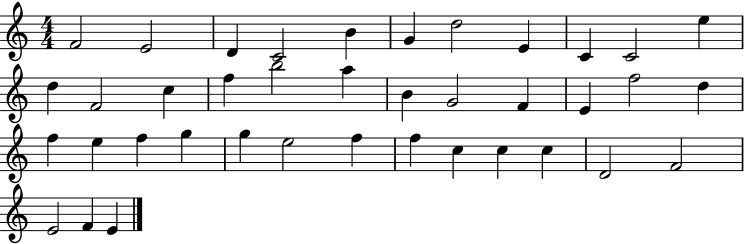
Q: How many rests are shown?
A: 0